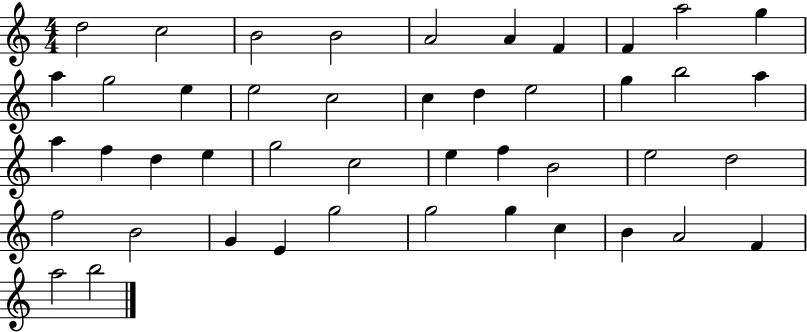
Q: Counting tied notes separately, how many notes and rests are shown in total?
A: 45